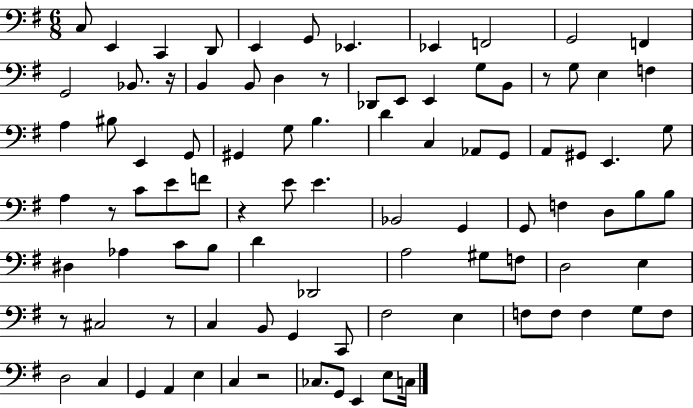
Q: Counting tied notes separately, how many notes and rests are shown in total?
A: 94